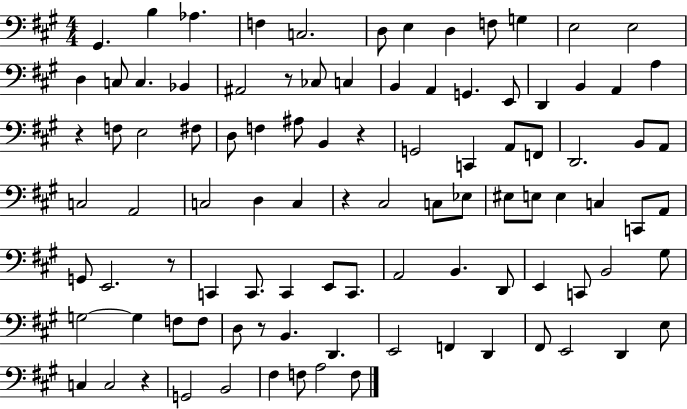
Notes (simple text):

G#2/q. B3/q Ab3/q. F3/q C3/h. D3/e E3/q D3/q F3/e G3/q E3/h E3/h D3/q C3/e C3/q. Bb2/q A#2/h R/e Cb3/e C3/q B2/q A2/q G2/q. E2/e D2/q B2/q A2/q A3/q R/q F3/e E3/h F#3/e D3/e F3/q A#3/e B2/q R/q G2/h C2/q A2/e F2/e D2/h. B2/e A2/e C3/h A2/h C3/h D3/q C3/q R/q C#3/h C3/e Eb3/e E#3/e E3/e E3/q C3/q C2/e A2/e G2/e E2/h. R/e C2/q C2/e. C2/q E2/e C2/e. A2/h B2/q. D2/e E2/q C2/e B2/h G#3/e G3/h G3/q F3/e F3/e D3/e R/e B2/q. D2/q. E2/h F2/q D2/q F#2/e E2/h D2/q E3/e C3/q C3/h R/q G2/h B2/h F#3/q F3/e A3/h F3/e